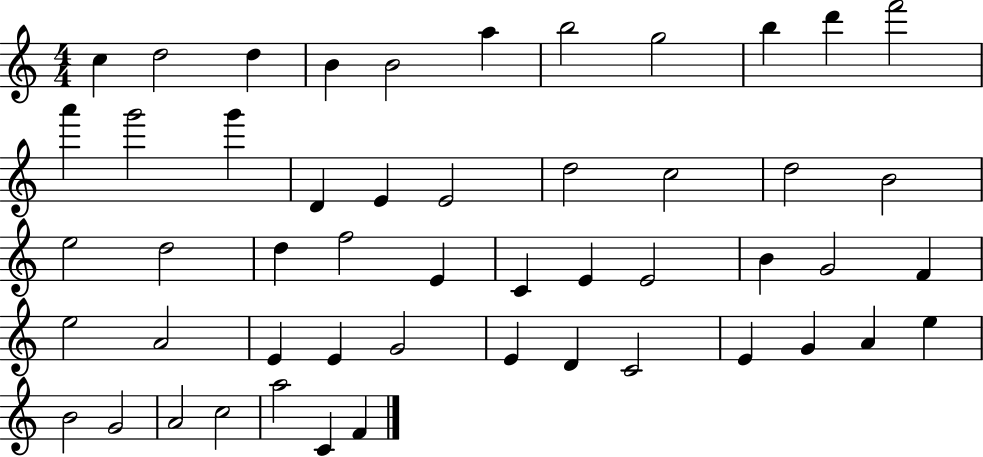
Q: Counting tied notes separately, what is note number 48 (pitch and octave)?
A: C5